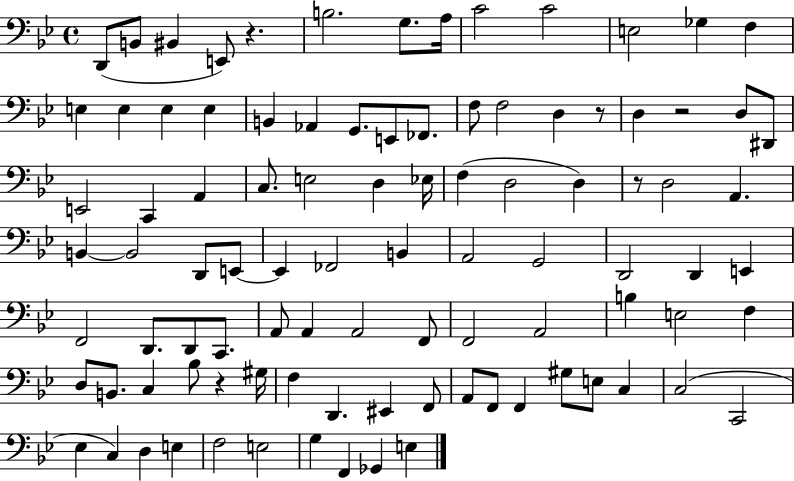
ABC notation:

X:1
T:
M:C
L:1/8
K:Bb clef=bass
(D,, =B,, ^B,,2 =E,,) z3 | =B,6 G,3/2 A,/2 | C4 C4 | =E,4 _G,2 F,2 |
=E,2 =E,2 =E,2 =E,2 | =B,,2 _A,,2 G,,3/2 =E,, _F,,3/2 | F, F,4 D,2 z | D,2 z4 D, ^D,, |
=E,,4 C,,2 A,,2 | C,3/2 =E,4 D,2 _E,/2 | (F,2 D,4 D,2) | z D,4 A,,3 |
=B,,2- =B,,4 D,, =E,,- | =E,,2 _F,,4 =B,,2 | A,,4 G,,4 | D,,4 D,,2 =E,,2 |
F,,4 D,,3/2 D,, C,,3/2 | A,, A,,2 A,,4 F,, | F,,4 A,,4 | =B,2 =E,4 F,2 |
D, =B,,3/2 C,2 _B, z2 ^G,/2 | F,2 D,,3 ^E,,2 F,, | A,, F,, F,,2 ^G, =E, C,2 | (C,4 C,,4 |
E,2 C,2) D,2 =E,2 | F,4 =E,4 | G,2 F,,2 _G,,2 =E,2 |]